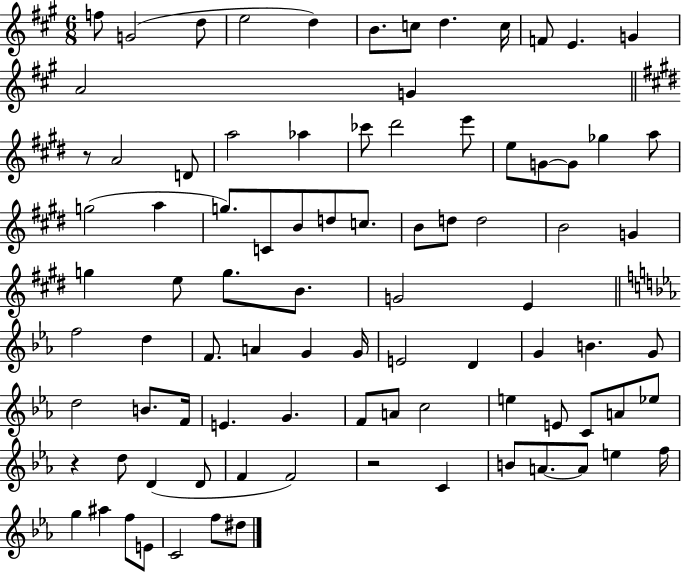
X:1
T:
M:6/8
L:1/8
K:A
=f (=G4 d | e4 d2) | B3/2 =c d3 =c/2 | =F E3 =G2 |
A4 =G2 ||
K:E
z A4 =D | a4 _a2 | _c' d'4 e' | e =G- =G _g2 a |
(=g4 a2 | =g3/2) =C B =d =c3/2 | B =d =d4 | B4 =G2 |
=g2 e =g3/2 B3/2 | =G4 E2 ||
K:Cm
f4 d2 | F3/2 =A2 G2 G/2 | =E4 D2 | G2 =B3 G |
d4 =B3/2 F/2 | =E3 G3 | F =A c4 | =e2 =E C =A _e |
z2 d (D2 D | F2 F4) | z4 C2 | =B =A3/2- =A =e2 f/2 |
g2 ^a2 f =E | C4 f ^d |]